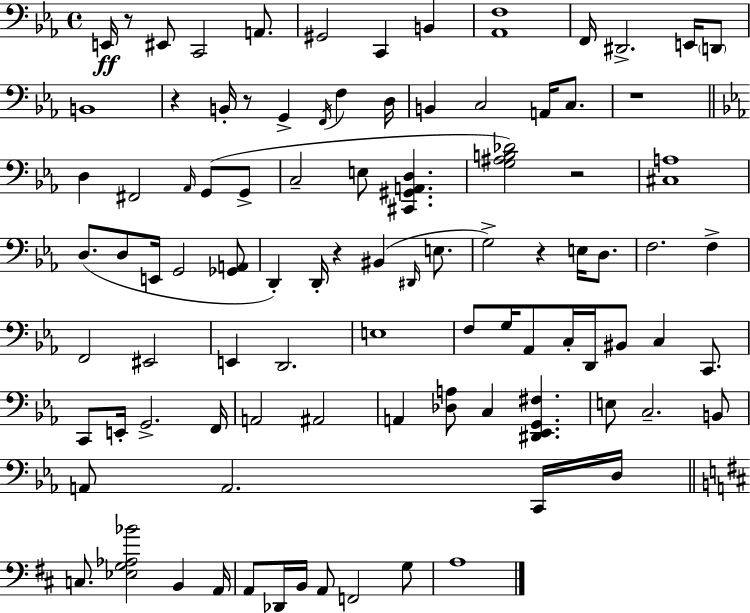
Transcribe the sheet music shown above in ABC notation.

X:1
T:
M:C
L:1/8
K:Eb clef=bass
!ff!=E,,/2 z ^E,, C,,4 =A,,3/2 | ^G,,4 C,,2 =B,,2 | [A,,F,]8 | F,,/2 !accent!^D,,6 =E,,/2 =D,, |
=B,,8 | z2 .=B,,/2 z !accent!G,,2 {/F,,/2} F,2 D,/2 | =B,,2 C,4 =A,,/2 C,3/2 | z8 ||
K:Eb clef=bass
D,2 ^F,,4 {A,,/2} (G,, !accent!G,, | !tenuto!C,4 =E, [^C,,^G,,=A,,D,]3 | [G,^A,=B,_D]4) z4 | [^C,=A,]8 |
(D,3/2 D, =E,,/2 G,,4 [_G,,=A,,] | .D,,2) .D,,/2 z2 (^B,,2 {^D,,/2} =E,3/2 | !accent!G,4) z2 =E,/2 D,3/2 | F,6 !accent!F,2 |
F,,4 ^E,,4 | =E,,2 D,,6 | =E,8 | F, G,/2 A,, .C,/2 D,,/2 ^B,, C,2 C,,3/2 |
C,, .=E,,/2 !accent!G,,6 F,,/2 | =A,,4 ^A,,4 | =A,,2 [_D,=A,] C,2 [^D,,E,,G,,^F,]3 | =E, !tenuto!C,6 =B,, |
=A,, =A,,6 C,,/2 D,/2 ||
K:D clef=bass
=C,3/2 [_E,G,_A,_B]4 =B,,2 =A,,/2 | A,, _D,,/2 B,,/2 A,, =F,,4 G, | A,8 |]